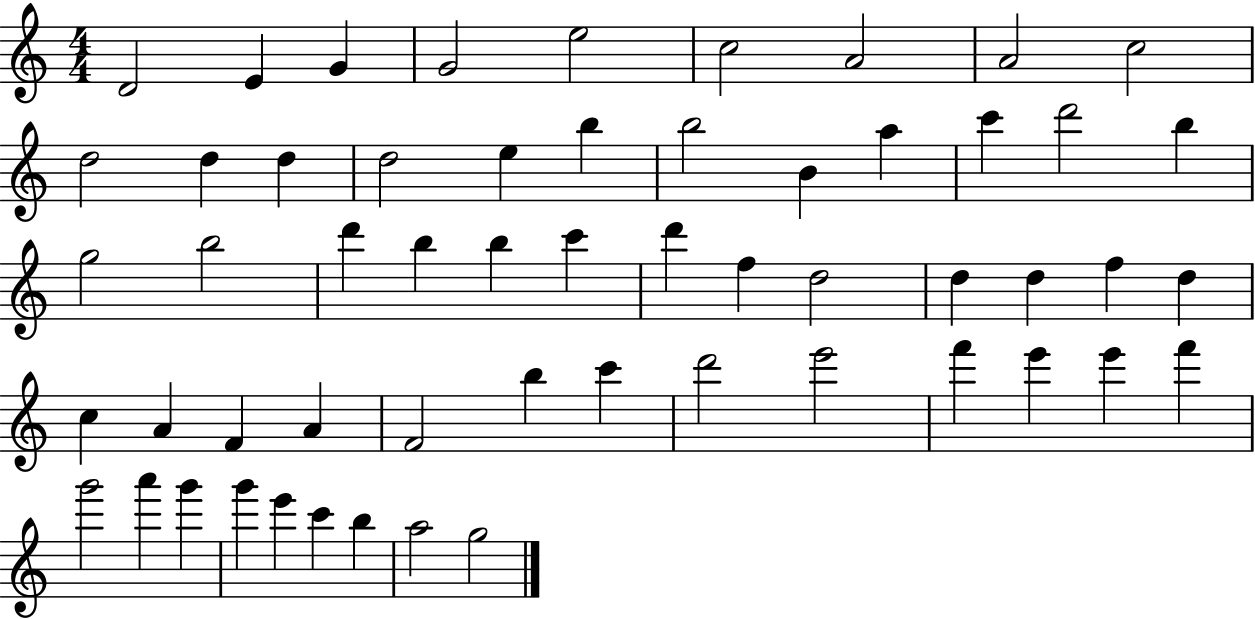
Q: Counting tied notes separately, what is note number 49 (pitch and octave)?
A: A6